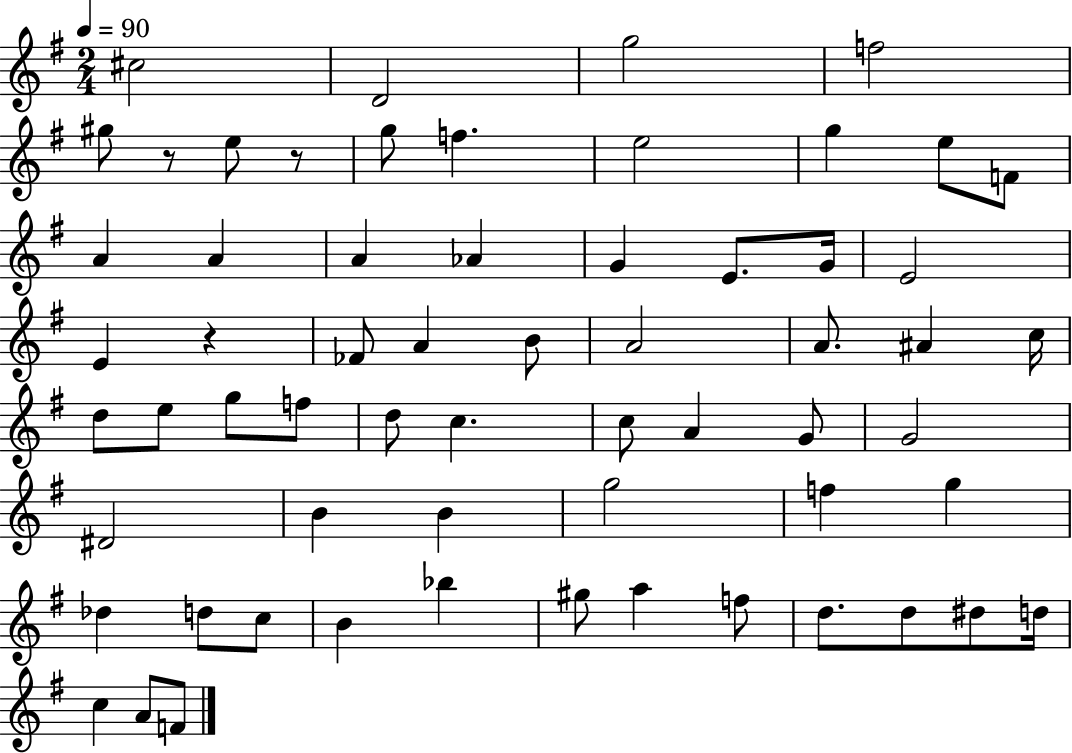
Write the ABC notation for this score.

X:1
T:
M:2/4
L:1/8
Q:1/4=90
K:G
^c4 | D4 | g4 | =f4 |
^g z e z | g =f3 | e4 | g2 e =F |
A2 A2 | A2 _A2 | G2 E3/2 G/2 | E4 |
E2 z2 | _F A2 B | A4 | A3/2 ^A2 c/2 |
d e g =f | d c3 | c A2 G | G4 |
^D4 | B2 B2 | g4 | =f2 g2 |
_d2 =d c | B2 _b2 | ^g a2 =f | d3/2 d ^d =d/2 |
c2 A =F |]